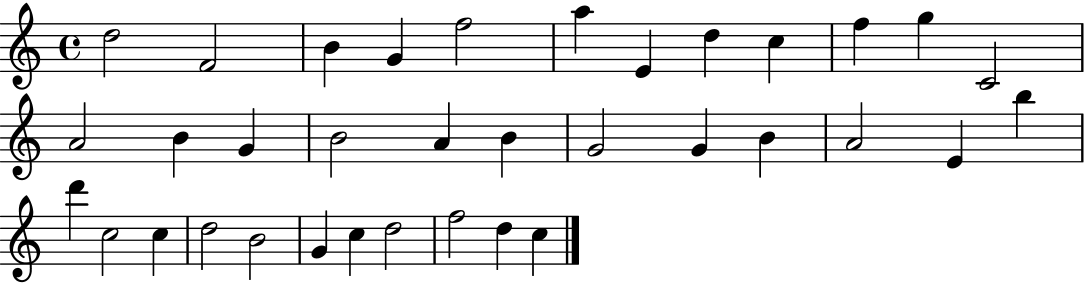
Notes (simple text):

D5/h F4/h B4/q G4/q F5/h A5/q E4/q D5/q C5/q F5/q G5/q C4/h A4/h B4/q G4/q B4/h A4/q B4/q G4/h G4/q B4/q A4/h E4/q B5/q D6/q C5/h C5/q D5/h B4/h G4/q C5/q D5/h F5/h D5/q C5/q